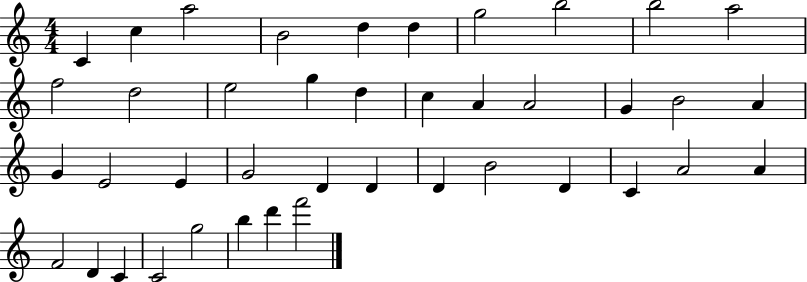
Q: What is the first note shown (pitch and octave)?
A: C4